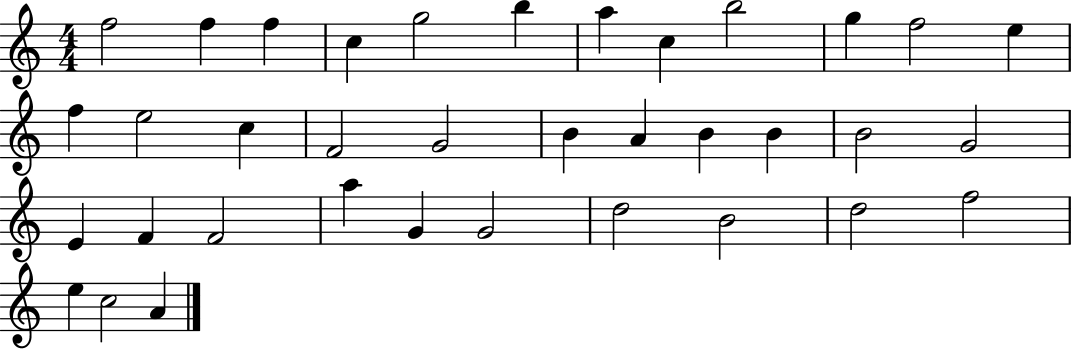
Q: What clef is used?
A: treble